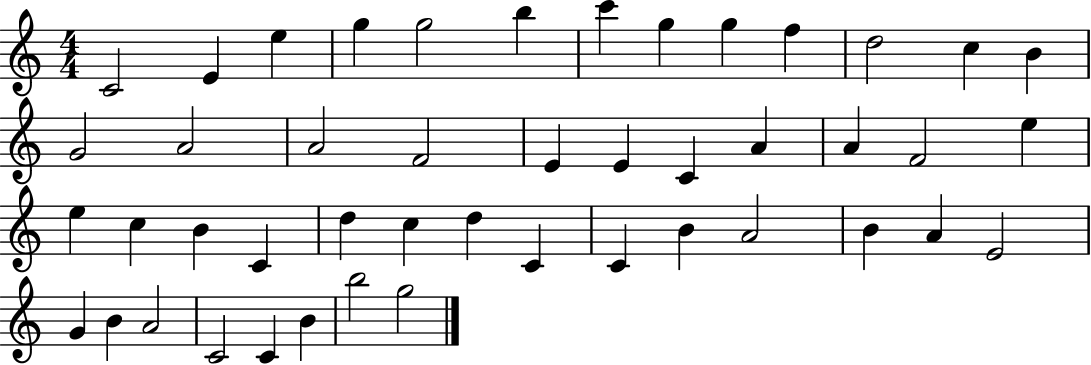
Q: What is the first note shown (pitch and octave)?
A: C4